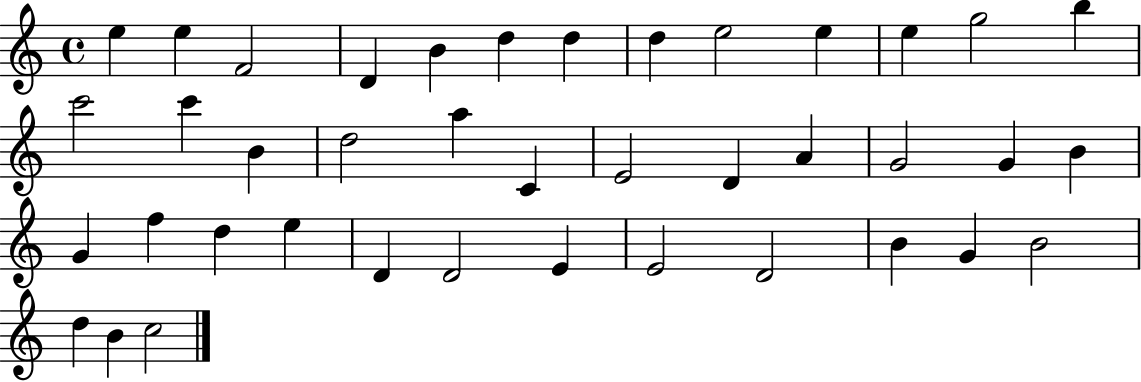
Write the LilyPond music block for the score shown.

{
  \clef treble
  \time 4/4
  \defaultTimeSignature
  \key c \major
  e''4 e''4 f'2 | d'4 b'4 d''4 d''4 | d''4 e''2 e''4 | e''4 g''2 b''4 | \break c'''2 c'''4 b'4 | d''2 a''4 c'4 | e'2 d'4 a'4 | g'2 g'4 b'4 | \break g'4 f''4 d''4 e''4 | d'4 d'2 e'4 | e'2 d'2 | b'4 g'4 b'2 | \break d''4 b'4 c''2 | \bar "|."
}